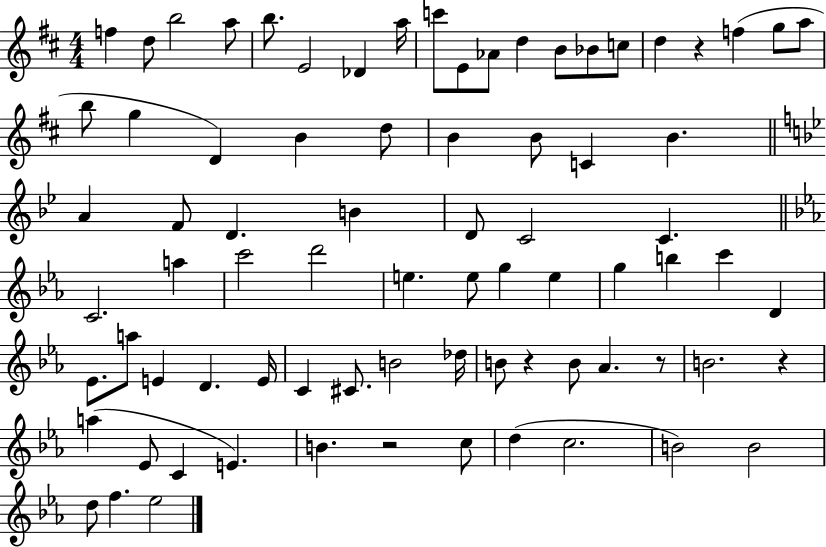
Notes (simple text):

F5/q D5/e B5/h A5/e B5/e. E4/h Db4/q A5/s C6/e E4/e Ab4/e D5/q B4/e Bb4/e C5/e D5/q R/q F5/q G5/e A5/e B5/e G5/q D4/q B4/q D5/e B4/q B4/e C4/q B4/q. A4/q F4/e D4/q. B4/q D4/e C4/h C4/q. C4/h. A5/q C6/h D6/h E5/q. E5/e G5/q E5/q G5/q B5/q C6/q D4/q Eb4/e. A5/e E4/q D4/q. E4/s C4/q C#4/e. B4/h Db5/s B4/e R/q B4/e Ab4/q. R/e B4/h. R/q A5/q Eb4/e C4/q E4/q. B4/q. R/h C5/e D5/q C5/h. B4/h B4/h D5/e F5/q. Eb5/h